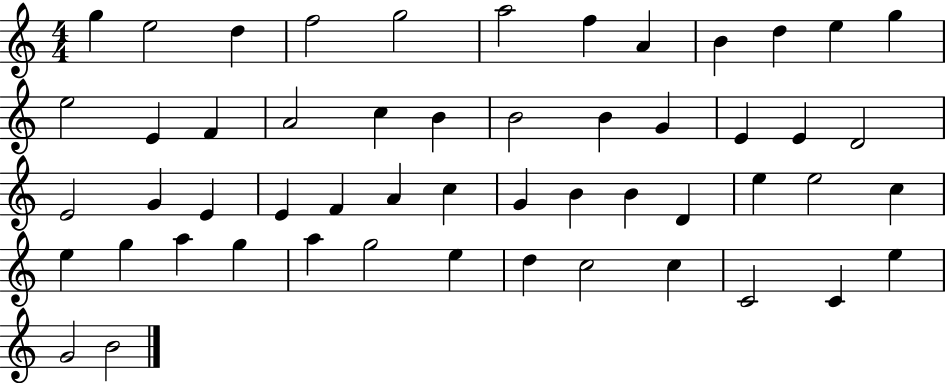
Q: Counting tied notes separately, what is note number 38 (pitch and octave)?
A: C5